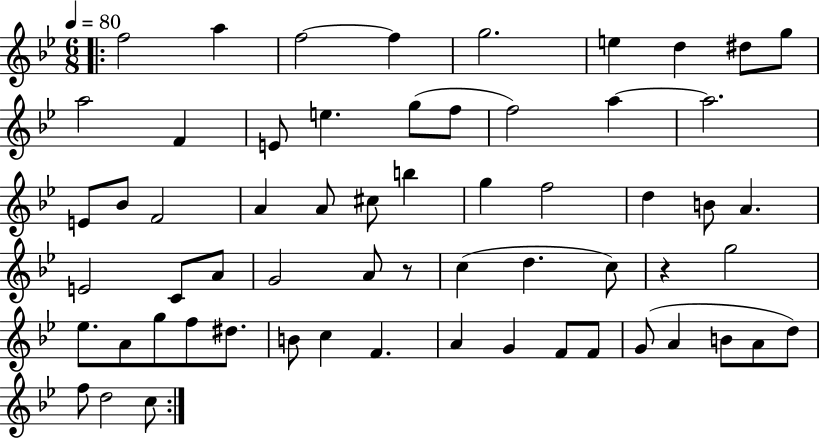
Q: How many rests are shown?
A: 2